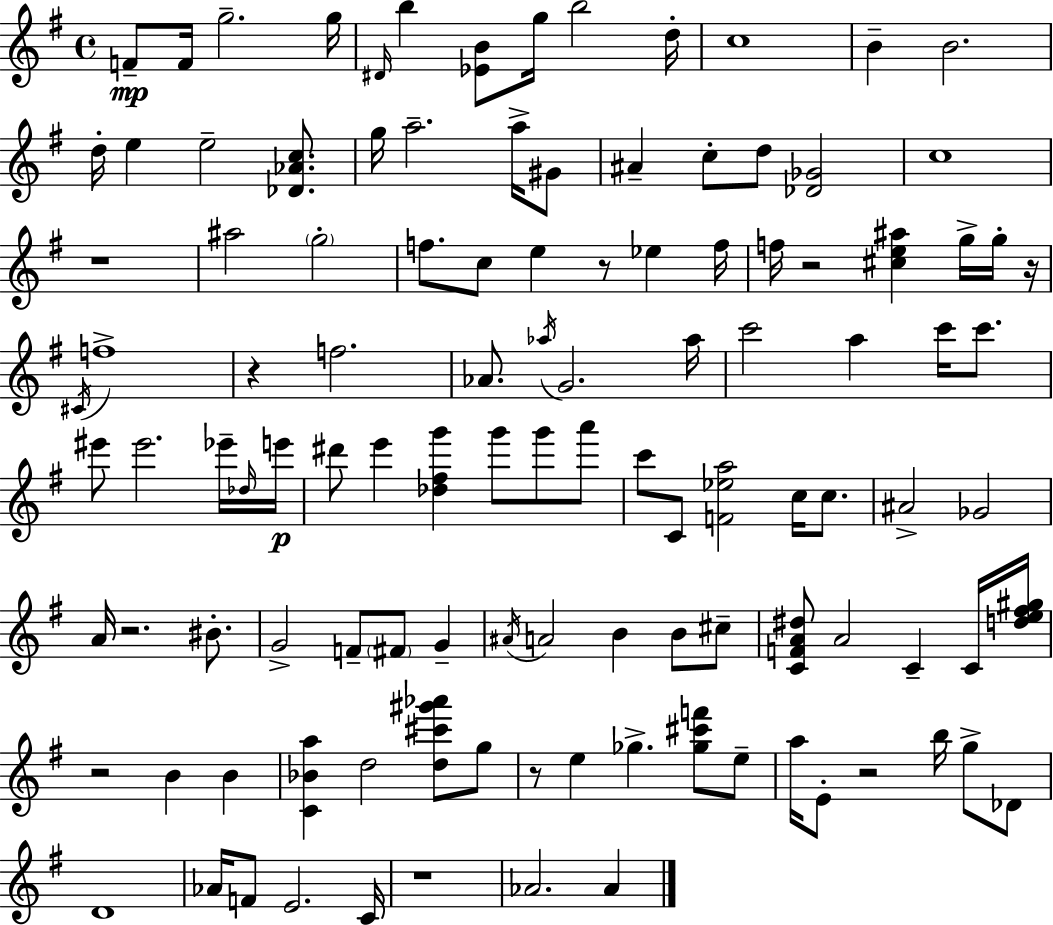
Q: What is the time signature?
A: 4/4